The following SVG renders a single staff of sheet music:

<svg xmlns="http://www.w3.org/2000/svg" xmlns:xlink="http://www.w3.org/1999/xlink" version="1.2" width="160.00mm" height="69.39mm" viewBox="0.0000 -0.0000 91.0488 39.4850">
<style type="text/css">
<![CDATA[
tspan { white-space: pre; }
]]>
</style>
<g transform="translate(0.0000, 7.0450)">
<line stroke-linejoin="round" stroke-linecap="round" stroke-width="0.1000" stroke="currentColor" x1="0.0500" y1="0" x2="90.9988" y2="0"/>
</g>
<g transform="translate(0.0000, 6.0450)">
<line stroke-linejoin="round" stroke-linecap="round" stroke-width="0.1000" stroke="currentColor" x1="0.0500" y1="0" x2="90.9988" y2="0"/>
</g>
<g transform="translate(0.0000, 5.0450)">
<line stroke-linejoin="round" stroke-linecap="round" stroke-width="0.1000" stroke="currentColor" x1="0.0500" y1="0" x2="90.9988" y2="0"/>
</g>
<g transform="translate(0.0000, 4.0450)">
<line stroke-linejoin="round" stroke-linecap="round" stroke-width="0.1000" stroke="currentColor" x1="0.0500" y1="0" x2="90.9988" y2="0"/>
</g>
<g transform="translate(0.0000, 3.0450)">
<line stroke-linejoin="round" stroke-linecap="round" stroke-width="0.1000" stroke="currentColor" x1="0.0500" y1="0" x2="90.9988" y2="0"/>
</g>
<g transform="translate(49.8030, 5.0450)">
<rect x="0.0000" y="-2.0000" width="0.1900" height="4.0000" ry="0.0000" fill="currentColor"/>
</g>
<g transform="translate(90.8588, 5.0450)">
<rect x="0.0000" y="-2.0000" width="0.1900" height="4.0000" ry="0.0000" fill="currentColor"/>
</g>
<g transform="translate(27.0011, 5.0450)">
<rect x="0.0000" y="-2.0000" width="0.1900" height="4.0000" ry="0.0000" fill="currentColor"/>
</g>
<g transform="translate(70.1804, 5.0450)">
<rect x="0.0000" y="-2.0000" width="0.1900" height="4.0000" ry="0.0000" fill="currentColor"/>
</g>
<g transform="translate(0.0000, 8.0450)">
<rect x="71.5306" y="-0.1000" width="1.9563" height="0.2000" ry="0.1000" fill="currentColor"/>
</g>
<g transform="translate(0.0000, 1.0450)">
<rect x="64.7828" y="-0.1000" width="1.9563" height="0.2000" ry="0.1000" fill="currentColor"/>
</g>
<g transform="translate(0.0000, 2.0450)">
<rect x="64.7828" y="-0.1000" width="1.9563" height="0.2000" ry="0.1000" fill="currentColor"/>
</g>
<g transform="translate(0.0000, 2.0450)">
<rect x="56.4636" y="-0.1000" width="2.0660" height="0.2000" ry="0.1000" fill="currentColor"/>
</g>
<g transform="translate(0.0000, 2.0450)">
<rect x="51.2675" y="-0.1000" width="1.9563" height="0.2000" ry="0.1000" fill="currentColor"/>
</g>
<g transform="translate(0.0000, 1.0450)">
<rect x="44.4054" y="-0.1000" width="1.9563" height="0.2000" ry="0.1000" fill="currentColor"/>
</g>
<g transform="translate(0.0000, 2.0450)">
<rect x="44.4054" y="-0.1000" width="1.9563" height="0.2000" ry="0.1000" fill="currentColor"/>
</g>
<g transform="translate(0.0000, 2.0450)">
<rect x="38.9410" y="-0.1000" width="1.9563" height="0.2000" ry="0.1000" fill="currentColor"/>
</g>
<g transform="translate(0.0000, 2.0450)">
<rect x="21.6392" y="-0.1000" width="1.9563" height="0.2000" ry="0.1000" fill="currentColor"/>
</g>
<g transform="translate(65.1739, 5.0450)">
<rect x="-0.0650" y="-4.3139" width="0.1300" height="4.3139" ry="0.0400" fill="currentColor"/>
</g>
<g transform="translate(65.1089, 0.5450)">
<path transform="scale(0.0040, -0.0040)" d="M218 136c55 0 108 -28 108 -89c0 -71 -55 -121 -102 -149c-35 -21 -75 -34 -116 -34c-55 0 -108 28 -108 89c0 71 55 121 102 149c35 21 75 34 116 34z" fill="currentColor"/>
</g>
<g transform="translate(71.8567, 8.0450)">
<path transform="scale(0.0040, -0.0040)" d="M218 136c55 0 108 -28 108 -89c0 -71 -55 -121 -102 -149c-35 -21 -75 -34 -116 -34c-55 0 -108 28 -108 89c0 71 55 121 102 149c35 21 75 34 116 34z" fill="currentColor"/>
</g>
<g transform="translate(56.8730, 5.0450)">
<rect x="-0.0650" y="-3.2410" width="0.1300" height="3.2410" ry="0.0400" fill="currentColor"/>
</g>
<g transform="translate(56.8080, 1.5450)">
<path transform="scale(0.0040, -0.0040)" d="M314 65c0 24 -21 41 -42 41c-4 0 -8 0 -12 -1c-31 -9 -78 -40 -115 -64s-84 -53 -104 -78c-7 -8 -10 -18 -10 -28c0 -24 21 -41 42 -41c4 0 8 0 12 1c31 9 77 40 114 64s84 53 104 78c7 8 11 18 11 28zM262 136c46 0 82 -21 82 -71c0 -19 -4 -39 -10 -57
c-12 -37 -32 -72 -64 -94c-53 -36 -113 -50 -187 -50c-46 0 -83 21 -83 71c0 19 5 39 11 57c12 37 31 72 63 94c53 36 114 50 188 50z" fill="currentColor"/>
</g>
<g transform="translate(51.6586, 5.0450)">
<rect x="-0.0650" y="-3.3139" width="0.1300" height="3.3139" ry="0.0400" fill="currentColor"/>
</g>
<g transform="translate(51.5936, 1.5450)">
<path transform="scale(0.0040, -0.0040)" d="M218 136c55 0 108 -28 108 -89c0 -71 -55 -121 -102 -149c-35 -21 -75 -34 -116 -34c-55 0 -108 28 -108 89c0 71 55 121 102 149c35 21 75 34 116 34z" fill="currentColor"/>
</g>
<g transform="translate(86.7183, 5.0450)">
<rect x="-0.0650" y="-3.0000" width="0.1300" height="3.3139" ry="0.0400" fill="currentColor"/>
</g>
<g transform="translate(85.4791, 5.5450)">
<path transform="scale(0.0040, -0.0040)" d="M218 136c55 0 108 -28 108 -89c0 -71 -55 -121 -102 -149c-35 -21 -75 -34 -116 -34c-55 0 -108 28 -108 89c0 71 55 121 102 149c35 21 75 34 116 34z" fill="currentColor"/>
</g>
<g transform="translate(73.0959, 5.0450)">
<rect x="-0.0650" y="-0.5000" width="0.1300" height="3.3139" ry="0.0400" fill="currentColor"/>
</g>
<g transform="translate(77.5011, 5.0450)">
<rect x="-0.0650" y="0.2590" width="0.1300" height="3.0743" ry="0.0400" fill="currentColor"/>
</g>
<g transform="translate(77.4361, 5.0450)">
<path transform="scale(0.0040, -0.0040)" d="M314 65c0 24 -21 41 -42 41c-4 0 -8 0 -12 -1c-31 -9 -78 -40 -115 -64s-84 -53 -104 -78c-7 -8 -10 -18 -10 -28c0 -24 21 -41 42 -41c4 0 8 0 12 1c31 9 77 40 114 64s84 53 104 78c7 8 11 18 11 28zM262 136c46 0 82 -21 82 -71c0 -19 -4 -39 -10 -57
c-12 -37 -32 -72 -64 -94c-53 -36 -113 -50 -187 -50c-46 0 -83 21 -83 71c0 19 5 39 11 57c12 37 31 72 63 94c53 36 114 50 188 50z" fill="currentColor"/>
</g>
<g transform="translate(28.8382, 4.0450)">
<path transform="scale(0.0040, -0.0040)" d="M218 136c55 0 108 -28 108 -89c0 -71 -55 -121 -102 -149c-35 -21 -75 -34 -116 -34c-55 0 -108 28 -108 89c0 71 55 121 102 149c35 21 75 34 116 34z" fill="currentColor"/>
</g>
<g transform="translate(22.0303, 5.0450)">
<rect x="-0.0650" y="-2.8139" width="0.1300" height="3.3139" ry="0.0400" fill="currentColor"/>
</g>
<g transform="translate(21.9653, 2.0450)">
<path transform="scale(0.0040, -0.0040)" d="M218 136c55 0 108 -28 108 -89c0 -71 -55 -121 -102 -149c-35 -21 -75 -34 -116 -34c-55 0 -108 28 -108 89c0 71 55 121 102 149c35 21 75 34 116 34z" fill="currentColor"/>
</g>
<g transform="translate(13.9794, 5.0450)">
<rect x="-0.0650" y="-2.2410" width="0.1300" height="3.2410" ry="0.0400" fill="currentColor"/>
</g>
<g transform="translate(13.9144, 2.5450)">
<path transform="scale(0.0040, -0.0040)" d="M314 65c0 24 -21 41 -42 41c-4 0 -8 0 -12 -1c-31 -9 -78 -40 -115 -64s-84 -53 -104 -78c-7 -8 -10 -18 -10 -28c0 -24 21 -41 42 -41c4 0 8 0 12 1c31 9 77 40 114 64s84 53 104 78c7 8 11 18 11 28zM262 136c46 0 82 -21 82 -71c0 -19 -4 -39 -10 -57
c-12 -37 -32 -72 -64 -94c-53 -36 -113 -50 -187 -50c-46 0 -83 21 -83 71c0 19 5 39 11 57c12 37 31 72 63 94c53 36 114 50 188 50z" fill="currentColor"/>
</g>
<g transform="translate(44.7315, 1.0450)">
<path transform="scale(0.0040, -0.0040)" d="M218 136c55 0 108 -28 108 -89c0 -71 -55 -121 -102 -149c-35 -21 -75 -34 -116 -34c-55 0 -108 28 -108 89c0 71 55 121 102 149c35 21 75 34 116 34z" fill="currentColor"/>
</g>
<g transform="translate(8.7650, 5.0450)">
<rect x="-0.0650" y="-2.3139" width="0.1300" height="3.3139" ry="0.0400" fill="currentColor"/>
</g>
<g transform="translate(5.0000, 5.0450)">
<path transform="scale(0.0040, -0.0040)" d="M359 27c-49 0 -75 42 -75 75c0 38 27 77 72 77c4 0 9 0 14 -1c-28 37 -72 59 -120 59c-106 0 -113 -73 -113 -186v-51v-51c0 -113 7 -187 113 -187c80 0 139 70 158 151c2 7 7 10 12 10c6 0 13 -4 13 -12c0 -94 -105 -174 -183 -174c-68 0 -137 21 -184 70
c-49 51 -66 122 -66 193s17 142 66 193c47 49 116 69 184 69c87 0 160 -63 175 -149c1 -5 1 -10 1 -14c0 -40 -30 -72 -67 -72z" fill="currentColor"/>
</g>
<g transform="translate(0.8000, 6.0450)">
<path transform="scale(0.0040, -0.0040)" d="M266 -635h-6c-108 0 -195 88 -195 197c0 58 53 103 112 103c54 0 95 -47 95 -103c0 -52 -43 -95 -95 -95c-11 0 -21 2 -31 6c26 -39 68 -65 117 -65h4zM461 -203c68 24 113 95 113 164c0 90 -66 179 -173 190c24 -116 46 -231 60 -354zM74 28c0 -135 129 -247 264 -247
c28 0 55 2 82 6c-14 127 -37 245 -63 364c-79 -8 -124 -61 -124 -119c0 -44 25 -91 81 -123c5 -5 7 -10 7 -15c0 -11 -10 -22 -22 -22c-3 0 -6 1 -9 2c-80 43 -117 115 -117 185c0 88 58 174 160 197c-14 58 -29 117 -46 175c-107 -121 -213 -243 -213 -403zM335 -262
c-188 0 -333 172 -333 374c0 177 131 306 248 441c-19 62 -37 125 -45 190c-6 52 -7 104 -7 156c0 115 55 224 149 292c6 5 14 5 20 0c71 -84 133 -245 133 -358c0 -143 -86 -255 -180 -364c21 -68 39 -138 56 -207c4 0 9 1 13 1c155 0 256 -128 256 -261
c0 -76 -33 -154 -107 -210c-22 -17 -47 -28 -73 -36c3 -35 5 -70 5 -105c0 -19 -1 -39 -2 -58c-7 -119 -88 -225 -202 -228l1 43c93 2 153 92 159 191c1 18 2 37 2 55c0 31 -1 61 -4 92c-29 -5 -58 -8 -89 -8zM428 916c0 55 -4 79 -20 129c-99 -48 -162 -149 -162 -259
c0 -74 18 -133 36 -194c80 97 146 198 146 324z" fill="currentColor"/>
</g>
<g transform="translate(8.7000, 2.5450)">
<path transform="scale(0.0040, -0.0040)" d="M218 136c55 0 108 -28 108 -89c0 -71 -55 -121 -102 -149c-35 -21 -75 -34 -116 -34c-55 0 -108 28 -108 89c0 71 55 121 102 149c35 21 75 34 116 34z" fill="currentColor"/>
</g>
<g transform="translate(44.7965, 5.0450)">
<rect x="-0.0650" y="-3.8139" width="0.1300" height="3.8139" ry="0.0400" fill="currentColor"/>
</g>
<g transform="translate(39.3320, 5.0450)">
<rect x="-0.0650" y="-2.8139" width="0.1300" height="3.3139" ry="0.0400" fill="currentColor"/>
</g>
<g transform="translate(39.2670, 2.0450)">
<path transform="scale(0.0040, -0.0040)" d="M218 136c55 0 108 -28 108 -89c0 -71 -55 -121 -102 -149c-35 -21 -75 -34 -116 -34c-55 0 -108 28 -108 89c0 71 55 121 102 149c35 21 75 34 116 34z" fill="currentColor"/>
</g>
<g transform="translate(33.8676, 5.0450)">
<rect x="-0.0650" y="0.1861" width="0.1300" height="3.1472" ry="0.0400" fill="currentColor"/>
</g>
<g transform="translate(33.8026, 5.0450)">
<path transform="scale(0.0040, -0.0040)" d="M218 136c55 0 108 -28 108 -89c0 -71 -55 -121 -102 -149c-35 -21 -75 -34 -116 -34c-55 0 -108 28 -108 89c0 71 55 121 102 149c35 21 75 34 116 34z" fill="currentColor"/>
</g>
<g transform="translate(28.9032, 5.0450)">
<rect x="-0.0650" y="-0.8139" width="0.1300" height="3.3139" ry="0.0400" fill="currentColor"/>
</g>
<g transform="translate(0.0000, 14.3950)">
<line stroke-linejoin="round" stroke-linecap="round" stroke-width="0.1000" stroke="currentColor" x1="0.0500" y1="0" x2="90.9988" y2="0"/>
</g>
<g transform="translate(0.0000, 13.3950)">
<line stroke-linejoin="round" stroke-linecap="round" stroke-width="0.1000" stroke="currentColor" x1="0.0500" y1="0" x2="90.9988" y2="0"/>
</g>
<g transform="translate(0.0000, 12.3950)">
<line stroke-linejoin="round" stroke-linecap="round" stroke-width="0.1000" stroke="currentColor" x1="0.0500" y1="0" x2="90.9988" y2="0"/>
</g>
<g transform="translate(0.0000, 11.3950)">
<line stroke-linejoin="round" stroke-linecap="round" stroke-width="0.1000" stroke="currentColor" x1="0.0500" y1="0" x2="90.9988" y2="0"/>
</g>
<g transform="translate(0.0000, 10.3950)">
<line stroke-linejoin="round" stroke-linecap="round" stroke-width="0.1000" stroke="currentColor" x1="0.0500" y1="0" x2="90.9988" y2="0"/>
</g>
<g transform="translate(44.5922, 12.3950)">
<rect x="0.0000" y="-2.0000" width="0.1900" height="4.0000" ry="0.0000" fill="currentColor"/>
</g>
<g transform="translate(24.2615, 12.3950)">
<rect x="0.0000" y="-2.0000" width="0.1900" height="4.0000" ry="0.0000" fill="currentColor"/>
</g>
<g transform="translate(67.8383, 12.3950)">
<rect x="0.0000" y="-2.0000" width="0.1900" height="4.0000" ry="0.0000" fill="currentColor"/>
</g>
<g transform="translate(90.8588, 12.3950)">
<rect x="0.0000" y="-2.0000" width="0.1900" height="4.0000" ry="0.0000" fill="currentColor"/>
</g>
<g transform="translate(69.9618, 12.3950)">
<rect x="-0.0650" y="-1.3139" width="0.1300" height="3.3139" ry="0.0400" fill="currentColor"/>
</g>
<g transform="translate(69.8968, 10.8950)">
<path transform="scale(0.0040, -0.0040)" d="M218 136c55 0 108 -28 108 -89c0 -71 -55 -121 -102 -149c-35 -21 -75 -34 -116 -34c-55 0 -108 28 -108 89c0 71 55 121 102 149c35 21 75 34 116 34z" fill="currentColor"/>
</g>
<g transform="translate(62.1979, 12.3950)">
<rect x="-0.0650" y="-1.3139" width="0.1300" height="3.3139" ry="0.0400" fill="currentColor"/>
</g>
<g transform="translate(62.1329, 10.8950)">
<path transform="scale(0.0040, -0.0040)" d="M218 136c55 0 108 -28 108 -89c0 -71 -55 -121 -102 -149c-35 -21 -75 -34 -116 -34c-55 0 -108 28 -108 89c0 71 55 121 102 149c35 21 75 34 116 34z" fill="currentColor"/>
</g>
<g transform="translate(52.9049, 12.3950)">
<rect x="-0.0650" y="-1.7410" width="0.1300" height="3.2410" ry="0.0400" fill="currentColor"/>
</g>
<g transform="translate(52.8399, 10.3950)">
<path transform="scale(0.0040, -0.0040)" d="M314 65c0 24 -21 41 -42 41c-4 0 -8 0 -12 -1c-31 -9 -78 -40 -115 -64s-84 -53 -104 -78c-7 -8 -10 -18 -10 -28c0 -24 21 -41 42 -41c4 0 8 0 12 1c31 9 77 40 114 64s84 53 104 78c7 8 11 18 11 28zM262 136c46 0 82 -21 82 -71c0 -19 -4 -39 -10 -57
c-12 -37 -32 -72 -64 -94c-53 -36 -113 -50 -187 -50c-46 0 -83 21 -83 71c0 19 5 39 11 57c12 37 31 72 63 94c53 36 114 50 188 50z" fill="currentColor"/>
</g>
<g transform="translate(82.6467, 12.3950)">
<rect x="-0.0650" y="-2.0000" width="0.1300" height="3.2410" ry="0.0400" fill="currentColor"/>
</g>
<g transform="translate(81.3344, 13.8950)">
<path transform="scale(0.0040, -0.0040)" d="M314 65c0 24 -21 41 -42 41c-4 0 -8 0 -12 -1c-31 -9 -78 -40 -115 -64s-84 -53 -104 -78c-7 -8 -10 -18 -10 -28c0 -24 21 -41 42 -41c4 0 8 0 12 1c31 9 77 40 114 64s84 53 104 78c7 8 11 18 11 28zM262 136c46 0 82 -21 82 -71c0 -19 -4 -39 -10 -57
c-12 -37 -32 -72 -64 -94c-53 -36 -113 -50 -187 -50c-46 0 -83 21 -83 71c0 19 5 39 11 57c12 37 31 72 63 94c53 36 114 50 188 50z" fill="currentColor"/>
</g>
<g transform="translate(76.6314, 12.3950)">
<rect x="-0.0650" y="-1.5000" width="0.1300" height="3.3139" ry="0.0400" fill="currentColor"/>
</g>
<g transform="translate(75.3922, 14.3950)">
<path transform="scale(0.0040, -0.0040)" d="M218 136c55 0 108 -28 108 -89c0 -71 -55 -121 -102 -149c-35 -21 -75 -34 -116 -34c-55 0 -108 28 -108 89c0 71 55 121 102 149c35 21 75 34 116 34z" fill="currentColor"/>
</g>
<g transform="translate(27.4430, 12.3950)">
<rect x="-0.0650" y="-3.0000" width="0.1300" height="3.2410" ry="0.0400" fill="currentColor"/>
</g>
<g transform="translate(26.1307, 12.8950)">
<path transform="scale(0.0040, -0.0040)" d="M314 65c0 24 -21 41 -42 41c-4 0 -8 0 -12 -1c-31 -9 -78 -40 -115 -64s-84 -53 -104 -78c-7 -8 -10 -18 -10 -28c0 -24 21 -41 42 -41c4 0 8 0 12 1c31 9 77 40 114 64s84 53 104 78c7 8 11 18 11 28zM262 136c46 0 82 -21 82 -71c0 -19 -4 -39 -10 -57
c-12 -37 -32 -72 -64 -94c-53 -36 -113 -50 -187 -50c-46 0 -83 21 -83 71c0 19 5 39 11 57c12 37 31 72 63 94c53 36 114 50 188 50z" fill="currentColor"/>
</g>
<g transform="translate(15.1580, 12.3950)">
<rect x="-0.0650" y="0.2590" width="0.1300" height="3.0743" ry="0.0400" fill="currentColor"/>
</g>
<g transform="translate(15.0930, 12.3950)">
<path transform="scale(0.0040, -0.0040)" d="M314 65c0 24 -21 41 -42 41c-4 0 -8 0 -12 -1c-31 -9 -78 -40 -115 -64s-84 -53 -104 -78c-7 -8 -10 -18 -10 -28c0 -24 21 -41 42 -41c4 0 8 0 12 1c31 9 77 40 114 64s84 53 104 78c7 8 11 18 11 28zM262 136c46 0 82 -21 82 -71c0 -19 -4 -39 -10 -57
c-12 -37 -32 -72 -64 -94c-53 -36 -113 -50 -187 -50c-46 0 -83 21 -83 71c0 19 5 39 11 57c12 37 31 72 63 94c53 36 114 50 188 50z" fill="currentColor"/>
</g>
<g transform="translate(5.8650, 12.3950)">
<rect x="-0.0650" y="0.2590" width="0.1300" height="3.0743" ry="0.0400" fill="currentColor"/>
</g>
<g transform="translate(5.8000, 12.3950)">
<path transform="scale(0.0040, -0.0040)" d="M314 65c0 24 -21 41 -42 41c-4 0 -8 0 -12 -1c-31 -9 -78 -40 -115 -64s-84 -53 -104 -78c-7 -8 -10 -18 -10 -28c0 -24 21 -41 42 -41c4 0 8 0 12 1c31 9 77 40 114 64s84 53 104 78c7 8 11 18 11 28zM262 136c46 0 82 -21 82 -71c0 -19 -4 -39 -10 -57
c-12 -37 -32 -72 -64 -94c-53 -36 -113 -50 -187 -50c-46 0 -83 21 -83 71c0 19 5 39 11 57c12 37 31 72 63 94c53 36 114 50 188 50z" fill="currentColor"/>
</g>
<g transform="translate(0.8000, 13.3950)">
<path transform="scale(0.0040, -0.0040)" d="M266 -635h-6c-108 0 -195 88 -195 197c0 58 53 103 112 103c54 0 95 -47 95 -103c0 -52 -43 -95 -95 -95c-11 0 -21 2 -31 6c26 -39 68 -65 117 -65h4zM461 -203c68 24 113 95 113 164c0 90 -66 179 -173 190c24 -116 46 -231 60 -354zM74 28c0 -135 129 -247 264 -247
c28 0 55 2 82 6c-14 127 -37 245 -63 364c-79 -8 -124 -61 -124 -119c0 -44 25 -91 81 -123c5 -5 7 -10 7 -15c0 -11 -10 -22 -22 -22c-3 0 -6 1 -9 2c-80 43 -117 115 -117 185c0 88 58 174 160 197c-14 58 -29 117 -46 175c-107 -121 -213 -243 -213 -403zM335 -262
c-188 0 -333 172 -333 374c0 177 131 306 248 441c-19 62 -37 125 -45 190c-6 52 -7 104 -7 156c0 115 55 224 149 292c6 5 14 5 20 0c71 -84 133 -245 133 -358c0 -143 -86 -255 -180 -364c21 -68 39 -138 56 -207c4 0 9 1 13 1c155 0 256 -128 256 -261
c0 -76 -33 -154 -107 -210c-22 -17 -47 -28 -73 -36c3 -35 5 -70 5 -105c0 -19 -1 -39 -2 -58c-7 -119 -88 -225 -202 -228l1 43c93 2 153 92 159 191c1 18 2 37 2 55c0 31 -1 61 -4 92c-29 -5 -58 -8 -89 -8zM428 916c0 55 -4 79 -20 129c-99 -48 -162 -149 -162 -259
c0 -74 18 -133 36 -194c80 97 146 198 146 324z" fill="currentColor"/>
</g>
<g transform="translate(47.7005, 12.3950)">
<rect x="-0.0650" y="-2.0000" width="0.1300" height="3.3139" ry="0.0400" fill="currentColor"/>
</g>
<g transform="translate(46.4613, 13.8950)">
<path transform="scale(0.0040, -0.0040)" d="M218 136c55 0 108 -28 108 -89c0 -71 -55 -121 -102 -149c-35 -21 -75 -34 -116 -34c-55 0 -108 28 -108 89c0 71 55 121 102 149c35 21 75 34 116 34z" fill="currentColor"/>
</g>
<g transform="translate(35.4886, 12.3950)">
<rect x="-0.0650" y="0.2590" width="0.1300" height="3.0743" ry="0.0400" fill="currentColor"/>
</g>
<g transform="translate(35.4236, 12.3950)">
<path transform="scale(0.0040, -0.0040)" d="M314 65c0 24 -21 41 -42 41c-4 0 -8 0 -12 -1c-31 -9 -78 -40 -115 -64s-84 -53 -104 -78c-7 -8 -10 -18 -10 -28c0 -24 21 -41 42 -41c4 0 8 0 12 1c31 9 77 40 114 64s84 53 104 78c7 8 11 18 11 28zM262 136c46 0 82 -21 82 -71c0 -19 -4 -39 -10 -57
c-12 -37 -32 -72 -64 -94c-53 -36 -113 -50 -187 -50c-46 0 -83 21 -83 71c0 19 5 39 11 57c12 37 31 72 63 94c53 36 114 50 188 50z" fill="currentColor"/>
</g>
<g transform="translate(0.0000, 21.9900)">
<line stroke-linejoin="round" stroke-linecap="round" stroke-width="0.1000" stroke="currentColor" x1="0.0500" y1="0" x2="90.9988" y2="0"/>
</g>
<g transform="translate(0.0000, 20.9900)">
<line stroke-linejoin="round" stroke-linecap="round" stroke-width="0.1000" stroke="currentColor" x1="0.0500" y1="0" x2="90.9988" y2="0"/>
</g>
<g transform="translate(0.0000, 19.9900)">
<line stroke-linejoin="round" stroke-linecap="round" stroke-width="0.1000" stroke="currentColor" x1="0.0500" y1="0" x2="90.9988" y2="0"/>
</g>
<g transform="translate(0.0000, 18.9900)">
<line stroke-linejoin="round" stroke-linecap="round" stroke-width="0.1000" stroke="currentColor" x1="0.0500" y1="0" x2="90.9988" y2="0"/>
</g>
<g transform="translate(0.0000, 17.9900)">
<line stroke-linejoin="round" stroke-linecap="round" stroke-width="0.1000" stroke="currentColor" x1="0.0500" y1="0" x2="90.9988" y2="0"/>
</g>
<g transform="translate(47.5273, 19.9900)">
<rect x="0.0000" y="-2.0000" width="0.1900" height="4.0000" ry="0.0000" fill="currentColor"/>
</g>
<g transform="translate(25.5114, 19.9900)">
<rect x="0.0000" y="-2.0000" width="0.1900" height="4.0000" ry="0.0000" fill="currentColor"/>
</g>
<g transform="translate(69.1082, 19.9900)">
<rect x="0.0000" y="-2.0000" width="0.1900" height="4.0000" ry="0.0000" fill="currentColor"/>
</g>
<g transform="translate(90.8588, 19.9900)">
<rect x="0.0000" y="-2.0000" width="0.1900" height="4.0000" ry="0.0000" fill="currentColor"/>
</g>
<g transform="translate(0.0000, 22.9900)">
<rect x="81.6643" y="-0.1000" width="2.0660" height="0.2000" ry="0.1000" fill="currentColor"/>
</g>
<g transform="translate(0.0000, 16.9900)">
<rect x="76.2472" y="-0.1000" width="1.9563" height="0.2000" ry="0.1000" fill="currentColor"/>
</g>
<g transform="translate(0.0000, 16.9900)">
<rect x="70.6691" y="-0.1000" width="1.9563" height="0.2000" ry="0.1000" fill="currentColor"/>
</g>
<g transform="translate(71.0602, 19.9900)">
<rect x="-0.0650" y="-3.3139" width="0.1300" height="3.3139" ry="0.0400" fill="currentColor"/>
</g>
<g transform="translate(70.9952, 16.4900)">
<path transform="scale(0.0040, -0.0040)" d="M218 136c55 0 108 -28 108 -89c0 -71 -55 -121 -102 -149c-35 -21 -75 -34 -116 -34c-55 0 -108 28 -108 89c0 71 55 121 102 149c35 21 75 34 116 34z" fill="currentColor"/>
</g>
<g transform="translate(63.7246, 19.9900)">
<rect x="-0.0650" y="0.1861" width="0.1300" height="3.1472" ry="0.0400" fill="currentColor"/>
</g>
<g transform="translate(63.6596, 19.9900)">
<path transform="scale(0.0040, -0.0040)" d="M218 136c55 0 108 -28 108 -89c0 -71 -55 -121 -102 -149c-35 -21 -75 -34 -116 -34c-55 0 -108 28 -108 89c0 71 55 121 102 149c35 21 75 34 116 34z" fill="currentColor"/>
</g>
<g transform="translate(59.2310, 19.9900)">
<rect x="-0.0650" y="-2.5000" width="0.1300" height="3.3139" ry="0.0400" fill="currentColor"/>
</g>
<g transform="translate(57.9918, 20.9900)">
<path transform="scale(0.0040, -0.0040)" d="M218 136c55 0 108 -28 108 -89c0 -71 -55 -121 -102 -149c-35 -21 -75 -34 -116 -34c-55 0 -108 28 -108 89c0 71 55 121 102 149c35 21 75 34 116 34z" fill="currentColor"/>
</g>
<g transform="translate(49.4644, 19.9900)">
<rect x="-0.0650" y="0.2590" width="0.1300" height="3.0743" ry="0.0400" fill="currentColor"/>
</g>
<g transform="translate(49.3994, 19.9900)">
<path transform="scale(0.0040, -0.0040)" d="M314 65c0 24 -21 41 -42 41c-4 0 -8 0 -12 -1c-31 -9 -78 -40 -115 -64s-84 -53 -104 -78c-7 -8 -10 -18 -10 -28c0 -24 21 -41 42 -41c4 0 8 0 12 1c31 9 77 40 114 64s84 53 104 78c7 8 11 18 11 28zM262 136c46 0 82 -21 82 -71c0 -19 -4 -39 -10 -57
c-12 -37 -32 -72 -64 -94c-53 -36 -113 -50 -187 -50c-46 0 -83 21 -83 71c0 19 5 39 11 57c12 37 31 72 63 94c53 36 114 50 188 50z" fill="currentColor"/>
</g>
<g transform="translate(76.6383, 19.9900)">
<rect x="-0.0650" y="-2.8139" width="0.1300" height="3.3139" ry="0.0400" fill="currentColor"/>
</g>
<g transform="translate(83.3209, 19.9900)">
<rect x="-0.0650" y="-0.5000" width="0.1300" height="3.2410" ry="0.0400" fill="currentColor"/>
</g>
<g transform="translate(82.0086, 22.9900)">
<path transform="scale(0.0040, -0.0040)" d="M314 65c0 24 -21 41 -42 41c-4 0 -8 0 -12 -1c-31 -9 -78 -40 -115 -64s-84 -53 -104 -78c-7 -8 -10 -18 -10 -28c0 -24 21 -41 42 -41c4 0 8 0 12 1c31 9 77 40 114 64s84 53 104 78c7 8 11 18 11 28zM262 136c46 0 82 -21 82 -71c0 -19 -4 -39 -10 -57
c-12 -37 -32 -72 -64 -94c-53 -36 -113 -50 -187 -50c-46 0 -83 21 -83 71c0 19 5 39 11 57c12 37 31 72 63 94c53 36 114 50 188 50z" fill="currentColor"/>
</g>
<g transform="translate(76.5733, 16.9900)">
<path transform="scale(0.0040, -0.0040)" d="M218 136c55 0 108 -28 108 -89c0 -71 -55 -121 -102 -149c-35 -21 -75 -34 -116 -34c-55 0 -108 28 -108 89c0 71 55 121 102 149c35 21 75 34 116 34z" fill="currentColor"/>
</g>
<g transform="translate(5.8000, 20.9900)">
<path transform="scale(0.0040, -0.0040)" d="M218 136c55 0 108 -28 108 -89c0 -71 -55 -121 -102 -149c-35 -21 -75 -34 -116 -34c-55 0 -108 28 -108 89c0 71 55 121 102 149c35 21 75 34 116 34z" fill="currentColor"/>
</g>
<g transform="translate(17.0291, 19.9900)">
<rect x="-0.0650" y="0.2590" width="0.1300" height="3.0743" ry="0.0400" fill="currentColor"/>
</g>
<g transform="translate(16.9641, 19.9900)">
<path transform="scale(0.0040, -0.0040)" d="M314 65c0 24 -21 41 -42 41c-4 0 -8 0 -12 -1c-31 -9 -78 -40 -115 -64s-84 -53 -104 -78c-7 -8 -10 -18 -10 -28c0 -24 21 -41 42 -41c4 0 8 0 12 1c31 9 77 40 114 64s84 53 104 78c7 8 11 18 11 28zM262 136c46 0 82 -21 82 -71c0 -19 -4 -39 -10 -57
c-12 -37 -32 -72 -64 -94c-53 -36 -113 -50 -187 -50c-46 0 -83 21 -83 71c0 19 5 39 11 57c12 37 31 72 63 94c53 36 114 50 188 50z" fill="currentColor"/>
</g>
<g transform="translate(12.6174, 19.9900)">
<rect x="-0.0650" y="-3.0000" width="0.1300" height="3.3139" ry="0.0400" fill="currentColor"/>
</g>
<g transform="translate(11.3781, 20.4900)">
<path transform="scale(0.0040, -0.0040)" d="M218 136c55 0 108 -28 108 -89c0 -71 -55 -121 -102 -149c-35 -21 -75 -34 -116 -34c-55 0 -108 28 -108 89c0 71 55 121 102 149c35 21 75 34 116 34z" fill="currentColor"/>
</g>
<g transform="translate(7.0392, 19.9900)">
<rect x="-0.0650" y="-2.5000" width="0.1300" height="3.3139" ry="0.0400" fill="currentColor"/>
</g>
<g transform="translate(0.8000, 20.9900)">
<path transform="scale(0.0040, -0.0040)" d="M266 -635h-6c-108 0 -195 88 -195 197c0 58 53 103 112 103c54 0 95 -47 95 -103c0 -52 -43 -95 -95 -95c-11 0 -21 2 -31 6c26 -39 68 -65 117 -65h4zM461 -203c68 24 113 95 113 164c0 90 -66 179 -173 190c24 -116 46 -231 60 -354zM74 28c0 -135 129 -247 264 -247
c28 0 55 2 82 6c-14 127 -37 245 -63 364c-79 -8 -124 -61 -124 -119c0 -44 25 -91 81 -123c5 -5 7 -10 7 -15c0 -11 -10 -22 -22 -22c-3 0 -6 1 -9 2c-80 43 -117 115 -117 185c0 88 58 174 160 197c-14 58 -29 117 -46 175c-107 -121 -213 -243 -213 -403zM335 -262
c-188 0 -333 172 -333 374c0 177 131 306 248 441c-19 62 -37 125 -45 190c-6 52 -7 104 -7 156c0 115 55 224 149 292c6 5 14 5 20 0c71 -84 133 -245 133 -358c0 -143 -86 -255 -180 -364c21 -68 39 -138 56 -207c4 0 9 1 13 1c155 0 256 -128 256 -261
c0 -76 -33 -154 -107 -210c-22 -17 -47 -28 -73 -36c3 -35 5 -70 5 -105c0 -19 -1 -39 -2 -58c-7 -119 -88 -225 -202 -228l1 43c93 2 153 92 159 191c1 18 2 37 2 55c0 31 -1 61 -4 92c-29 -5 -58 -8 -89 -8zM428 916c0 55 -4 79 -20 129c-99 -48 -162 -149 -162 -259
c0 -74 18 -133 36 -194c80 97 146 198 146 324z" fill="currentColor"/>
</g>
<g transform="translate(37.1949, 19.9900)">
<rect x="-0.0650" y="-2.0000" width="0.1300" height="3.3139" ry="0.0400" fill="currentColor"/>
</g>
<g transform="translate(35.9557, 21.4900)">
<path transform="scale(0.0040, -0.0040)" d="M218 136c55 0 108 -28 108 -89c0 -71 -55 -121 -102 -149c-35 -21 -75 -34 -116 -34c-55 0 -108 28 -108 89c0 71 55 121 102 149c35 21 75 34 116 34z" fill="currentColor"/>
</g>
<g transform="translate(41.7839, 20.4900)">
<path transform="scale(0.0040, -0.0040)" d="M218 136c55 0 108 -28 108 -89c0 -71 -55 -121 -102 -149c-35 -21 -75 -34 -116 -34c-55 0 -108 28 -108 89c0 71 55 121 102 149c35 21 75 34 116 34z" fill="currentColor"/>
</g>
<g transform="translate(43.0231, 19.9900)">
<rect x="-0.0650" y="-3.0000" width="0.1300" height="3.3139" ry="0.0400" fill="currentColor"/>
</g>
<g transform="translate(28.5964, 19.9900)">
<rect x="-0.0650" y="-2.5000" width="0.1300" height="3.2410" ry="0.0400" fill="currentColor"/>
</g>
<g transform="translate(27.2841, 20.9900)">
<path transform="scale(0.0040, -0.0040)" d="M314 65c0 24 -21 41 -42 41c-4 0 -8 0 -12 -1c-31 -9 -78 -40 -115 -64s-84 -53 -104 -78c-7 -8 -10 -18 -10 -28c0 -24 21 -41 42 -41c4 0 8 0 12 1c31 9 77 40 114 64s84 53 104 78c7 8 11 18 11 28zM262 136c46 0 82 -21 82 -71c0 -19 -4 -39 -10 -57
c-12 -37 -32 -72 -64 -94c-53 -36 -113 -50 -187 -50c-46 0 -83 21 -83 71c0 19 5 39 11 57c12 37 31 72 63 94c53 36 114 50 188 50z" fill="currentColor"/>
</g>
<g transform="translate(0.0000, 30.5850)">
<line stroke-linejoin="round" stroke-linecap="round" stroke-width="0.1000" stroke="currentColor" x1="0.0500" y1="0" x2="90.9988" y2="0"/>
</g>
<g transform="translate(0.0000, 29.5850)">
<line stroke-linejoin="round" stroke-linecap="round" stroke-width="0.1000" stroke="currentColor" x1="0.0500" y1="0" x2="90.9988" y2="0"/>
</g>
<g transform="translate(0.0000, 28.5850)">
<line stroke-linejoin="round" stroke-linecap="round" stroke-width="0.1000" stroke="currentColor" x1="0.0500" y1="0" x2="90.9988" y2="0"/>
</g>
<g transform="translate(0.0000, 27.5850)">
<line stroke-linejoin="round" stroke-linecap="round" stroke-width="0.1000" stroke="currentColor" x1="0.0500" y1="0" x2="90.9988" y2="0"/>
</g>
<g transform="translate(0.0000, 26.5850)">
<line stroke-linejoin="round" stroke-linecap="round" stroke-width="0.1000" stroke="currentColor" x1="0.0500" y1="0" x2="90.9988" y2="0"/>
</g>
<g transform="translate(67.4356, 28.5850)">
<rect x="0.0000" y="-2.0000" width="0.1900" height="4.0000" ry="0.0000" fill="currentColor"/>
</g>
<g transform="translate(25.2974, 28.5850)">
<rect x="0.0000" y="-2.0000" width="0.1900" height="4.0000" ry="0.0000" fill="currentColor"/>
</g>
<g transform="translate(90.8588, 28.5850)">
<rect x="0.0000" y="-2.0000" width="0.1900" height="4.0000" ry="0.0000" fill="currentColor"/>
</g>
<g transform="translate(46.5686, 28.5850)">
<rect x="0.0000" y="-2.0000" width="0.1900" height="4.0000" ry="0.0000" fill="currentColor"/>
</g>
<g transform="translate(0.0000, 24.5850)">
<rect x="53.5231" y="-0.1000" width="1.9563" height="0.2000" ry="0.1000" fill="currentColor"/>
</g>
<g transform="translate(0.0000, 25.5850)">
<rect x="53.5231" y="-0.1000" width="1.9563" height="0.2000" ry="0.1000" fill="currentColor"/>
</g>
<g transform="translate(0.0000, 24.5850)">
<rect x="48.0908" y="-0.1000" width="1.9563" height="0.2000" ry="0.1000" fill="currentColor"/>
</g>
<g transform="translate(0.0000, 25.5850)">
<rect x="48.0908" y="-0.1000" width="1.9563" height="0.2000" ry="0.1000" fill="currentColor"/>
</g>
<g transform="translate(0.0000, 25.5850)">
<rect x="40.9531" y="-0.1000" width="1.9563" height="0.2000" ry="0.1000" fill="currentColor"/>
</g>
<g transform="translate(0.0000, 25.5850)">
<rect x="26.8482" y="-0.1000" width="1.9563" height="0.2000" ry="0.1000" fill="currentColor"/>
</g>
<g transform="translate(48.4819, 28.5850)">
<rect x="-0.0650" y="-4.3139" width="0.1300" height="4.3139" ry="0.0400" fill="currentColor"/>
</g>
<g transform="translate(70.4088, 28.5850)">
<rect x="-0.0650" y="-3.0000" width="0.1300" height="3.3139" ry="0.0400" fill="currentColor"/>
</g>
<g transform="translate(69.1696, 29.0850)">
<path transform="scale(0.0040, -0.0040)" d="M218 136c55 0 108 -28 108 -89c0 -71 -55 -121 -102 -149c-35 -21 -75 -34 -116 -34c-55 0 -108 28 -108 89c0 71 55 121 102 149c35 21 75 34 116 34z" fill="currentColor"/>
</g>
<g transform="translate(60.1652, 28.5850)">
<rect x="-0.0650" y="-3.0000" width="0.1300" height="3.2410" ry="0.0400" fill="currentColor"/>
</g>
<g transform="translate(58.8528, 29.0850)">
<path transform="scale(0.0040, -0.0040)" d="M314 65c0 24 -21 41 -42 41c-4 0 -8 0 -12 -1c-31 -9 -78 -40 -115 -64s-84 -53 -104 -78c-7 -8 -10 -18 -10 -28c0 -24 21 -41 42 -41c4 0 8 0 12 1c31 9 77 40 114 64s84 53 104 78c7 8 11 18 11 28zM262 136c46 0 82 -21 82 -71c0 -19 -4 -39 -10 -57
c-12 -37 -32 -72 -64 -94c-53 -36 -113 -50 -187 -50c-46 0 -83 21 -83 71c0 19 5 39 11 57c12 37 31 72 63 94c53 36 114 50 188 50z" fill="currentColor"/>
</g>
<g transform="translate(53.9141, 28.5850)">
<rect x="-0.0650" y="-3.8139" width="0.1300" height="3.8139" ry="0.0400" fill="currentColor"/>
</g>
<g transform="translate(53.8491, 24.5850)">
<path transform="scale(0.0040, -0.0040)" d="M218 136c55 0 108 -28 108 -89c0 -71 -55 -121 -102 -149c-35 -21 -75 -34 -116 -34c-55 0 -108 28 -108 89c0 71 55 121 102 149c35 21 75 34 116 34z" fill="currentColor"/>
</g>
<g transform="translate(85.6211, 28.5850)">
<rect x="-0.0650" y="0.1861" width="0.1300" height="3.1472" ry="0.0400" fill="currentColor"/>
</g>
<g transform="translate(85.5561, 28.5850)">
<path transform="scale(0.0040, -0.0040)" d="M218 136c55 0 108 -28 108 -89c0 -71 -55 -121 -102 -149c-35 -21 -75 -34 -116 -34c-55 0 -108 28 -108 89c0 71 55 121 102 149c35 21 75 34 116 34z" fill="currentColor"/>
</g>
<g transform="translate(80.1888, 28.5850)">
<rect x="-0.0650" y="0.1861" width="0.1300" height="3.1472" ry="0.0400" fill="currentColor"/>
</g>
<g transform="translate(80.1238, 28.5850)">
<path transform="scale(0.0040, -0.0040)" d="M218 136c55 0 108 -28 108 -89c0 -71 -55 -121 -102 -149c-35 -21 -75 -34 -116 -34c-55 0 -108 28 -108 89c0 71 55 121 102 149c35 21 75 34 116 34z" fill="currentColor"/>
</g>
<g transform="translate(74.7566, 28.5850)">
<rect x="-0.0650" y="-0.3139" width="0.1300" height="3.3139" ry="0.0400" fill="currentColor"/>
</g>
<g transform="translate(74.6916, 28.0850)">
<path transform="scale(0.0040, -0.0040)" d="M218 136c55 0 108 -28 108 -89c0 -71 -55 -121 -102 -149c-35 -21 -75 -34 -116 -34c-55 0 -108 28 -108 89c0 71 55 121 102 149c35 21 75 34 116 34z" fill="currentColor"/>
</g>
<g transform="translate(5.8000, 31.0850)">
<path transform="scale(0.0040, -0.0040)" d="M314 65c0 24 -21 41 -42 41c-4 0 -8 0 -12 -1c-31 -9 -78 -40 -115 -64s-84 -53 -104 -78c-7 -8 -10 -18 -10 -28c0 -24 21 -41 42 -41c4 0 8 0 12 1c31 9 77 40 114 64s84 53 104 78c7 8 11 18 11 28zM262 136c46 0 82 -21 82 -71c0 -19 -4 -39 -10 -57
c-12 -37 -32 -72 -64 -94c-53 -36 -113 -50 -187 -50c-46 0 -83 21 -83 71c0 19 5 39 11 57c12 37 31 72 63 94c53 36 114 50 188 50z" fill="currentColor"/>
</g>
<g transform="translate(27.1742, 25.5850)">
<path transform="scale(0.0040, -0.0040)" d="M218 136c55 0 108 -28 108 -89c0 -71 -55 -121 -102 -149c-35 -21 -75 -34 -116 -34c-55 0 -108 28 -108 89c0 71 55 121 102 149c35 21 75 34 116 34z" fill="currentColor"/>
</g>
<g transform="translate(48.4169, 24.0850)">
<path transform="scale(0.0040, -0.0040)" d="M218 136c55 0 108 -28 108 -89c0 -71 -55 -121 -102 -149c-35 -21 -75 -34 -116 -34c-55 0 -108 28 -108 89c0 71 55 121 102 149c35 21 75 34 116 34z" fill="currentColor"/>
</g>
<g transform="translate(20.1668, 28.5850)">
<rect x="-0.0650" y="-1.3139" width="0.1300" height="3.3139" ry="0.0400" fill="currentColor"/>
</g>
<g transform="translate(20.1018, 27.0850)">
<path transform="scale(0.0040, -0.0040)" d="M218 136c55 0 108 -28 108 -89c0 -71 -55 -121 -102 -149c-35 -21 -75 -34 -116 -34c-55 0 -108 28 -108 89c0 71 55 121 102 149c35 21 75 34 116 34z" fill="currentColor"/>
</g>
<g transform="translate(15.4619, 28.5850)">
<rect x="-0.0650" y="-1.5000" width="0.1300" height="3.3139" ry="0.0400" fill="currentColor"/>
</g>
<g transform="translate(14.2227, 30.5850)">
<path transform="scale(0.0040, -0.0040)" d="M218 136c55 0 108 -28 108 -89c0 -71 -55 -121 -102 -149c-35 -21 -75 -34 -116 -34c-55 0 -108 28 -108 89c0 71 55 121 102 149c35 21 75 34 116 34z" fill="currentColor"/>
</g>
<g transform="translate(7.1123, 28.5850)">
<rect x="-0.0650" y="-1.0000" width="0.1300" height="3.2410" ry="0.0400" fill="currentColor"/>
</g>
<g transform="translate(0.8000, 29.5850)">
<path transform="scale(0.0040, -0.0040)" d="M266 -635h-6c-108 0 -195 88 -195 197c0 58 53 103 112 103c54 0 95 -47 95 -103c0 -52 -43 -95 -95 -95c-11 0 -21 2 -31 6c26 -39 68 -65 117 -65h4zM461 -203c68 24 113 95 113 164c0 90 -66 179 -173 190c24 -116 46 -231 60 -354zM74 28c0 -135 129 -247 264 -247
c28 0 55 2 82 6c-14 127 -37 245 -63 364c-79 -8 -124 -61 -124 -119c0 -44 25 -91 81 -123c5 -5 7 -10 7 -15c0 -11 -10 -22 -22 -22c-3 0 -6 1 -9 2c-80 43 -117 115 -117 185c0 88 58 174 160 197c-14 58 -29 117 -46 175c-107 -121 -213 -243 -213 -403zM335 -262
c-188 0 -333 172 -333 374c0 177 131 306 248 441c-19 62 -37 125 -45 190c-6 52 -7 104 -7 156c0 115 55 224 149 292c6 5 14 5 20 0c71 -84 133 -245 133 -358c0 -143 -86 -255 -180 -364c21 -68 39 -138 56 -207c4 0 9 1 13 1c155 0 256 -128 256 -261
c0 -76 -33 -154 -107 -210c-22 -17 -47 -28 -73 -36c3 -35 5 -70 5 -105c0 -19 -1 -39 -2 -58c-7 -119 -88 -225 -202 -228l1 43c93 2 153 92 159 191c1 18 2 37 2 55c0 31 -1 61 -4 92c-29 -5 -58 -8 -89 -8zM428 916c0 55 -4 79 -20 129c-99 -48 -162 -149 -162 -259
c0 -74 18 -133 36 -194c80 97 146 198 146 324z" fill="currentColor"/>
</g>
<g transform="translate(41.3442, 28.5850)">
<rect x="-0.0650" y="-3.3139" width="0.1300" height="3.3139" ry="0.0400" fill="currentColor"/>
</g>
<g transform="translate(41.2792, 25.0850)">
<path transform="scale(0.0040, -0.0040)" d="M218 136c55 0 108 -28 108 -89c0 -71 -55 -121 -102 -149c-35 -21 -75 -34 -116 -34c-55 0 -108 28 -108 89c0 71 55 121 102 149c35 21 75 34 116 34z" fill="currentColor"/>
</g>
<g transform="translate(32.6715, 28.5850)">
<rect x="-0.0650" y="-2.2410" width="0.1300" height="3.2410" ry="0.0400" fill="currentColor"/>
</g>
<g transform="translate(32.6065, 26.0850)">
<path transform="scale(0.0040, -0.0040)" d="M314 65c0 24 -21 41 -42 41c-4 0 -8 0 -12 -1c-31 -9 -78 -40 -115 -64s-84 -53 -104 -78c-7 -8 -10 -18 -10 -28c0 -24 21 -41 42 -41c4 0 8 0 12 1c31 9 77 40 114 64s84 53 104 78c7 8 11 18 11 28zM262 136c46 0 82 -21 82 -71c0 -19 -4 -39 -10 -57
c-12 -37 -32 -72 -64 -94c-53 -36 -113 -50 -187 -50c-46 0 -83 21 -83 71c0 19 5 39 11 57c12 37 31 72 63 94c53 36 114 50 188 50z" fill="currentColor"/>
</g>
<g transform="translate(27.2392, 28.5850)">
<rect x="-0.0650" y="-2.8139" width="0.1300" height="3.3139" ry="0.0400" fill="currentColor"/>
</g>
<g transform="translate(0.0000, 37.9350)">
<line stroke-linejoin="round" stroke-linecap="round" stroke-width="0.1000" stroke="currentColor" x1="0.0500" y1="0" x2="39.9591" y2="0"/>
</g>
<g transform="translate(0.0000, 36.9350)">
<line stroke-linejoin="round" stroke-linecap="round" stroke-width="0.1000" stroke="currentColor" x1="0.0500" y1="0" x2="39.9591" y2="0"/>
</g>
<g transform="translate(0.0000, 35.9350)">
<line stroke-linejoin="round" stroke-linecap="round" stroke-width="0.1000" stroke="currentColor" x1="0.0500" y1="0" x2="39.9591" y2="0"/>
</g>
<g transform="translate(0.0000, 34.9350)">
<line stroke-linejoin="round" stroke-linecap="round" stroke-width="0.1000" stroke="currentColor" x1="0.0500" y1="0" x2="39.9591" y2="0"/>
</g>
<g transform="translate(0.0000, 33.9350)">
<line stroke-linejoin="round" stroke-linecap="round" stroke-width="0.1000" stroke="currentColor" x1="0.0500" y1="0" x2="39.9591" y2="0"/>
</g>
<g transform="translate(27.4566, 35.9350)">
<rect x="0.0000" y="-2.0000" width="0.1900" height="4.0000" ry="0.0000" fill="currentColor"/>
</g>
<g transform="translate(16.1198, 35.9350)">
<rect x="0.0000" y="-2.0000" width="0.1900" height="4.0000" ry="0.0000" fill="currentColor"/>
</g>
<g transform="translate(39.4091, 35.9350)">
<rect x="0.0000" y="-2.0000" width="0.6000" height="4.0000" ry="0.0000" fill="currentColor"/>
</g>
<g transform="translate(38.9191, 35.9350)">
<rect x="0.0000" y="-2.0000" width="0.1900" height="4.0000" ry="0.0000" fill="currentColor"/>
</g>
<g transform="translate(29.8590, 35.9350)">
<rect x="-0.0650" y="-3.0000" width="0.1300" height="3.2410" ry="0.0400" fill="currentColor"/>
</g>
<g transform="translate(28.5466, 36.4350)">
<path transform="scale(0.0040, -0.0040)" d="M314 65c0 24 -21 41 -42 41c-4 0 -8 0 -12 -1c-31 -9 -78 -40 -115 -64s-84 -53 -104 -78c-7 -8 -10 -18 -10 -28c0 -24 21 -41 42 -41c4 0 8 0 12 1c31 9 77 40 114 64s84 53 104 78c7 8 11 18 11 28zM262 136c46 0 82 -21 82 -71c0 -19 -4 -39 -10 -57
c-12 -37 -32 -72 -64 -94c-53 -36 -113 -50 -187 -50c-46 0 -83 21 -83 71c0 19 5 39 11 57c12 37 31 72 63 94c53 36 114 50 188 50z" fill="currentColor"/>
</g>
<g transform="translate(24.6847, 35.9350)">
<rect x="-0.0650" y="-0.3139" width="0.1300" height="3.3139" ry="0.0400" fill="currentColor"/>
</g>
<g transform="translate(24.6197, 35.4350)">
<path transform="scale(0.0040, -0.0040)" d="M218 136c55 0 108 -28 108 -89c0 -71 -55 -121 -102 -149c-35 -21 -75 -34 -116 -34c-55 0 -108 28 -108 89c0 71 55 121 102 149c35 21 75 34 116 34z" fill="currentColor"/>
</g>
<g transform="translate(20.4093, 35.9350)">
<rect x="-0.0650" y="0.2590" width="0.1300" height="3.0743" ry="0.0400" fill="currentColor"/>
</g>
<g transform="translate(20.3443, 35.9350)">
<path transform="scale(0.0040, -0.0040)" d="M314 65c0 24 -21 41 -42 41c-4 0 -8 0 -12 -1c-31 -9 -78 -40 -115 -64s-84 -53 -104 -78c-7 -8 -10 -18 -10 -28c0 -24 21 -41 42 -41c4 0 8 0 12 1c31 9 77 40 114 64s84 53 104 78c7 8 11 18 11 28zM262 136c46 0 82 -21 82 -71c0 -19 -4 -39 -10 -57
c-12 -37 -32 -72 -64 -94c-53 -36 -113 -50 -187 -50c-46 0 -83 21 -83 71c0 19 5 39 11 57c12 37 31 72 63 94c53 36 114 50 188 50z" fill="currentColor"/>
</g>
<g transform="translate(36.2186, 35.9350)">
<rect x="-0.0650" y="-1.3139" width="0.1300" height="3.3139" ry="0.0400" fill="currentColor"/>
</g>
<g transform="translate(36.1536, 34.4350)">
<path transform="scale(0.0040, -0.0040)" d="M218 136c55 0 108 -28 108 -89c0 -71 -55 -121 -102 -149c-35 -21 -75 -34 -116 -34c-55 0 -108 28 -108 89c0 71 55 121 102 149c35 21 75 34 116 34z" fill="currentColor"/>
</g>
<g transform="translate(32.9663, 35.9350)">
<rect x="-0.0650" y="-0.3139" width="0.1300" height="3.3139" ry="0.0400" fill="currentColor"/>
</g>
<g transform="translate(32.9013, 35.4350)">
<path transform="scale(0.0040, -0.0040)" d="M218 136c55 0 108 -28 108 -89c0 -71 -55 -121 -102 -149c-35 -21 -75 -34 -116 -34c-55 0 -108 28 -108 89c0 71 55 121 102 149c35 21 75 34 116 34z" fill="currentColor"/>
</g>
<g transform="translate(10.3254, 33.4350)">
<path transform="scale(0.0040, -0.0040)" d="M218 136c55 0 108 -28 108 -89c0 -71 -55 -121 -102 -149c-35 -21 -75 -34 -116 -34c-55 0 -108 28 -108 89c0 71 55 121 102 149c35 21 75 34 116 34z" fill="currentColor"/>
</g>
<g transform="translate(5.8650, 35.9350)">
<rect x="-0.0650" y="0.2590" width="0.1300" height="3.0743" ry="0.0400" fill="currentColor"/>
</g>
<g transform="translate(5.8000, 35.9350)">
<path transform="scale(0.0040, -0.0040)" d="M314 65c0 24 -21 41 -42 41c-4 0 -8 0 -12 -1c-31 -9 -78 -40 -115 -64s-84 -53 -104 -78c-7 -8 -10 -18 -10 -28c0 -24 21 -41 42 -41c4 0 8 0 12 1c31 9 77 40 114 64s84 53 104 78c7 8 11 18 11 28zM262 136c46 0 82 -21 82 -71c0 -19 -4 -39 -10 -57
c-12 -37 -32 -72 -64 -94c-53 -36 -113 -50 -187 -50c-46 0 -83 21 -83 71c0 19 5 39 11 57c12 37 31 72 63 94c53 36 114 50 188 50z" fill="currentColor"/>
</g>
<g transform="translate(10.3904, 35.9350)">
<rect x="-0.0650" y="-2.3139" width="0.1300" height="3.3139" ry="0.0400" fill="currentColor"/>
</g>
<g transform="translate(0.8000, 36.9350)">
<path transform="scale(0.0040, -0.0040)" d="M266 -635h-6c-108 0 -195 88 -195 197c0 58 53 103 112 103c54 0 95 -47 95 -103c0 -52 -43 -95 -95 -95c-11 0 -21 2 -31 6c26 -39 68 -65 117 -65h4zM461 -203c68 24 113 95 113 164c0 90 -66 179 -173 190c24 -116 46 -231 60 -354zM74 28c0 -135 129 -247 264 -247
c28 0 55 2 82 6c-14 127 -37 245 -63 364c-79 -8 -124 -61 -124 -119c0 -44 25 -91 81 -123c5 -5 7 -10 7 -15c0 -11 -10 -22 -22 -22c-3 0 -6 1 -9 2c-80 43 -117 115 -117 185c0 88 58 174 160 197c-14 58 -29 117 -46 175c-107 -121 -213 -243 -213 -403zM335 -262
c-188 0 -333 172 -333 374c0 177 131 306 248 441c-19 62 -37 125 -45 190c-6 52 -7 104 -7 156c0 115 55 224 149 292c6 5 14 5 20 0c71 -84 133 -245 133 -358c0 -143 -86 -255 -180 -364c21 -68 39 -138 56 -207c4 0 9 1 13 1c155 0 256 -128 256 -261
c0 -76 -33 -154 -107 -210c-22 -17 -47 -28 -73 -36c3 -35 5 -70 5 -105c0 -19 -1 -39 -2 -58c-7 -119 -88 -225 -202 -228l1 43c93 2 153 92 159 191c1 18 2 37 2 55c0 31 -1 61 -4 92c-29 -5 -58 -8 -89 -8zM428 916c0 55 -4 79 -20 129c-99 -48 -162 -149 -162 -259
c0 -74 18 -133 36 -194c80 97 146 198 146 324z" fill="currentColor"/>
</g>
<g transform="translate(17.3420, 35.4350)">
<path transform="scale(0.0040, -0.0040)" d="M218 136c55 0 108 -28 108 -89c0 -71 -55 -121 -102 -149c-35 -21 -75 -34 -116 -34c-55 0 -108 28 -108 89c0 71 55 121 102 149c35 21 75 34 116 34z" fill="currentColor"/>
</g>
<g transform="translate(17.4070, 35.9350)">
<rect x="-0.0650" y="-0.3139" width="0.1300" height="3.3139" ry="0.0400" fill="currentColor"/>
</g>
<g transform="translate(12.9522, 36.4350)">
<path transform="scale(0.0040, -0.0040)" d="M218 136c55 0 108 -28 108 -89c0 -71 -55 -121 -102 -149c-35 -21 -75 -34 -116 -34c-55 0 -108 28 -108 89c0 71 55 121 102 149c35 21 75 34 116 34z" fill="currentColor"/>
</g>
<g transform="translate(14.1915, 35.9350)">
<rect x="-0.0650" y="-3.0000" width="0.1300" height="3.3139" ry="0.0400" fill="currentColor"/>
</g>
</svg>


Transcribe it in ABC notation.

X:1
T:
M:C
L:1/8
K:C
g2 g4 a2 | d2 B2 a2 c'2 | b2 b4 d'2 | C2 B4 A2 |
B4 B4 | A4 B4 | F2 f4 e2 | e2 E2 F4 |
G2 A2 B4 | G4 F2 A2 | B4 G2 B2 | b2 a2 C4 |
D4 E2 e2 | a2 g4 b2 | d'2 c'2 A4 | A2 c2 B2 B2 |
B4 g2 A2 | c2 B4 c2 | A4 c2 e2 |]